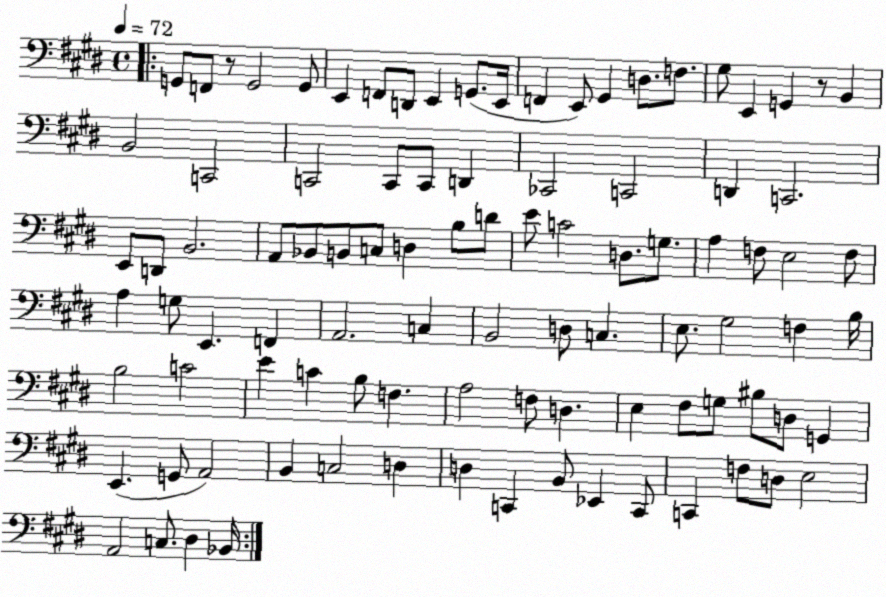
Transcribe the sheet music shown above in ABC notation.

X:1
T:
M:C
L:1/8
Q:1/4=72
K:E clef=bass
|: =G,, =F,, z =G,,4 =G,, | E,,2 =F,, =D,, E,,2 (=G,,3/2 E,,/2 | =F,,2 E,,) G,,2 =D,3/2 =F,3/2 | G, E,,2 =G,,2 z B,,2 |
B,,4 =C,,4 | =C,,4 =C,, =C,, =D,,2 | _C,,4 =C,,4 | =D,,2 =C,,6 |
E,, =D,, B,,6 | A,, _B,, =B,, =C, =D,2 =B, =D | E =C4 =D,3/2 =G,3/2 | A,2 =F, E,4 =F, |
A,2 =G, E,,3 =F,,2 | A,,6 =C,2 | B,,4 =D, =C,3 | E,3/2 G,4 =F,2 B,/2 |
B,4 =C4 | E2 =C2 B, =F,3 | A,4 =F, =D,3 | E,2 F, =G, ^B, =D, =G,,2 |
(E,,3 =G,, A,,4) | B,,2 =C,4 =D,2 | =D,2 =C,,2 B,, _E,,2 =C,, | =C,,2 =F, =D, E,4 |
A,,4 =C,3/2 D,2 _B,,/2 :|